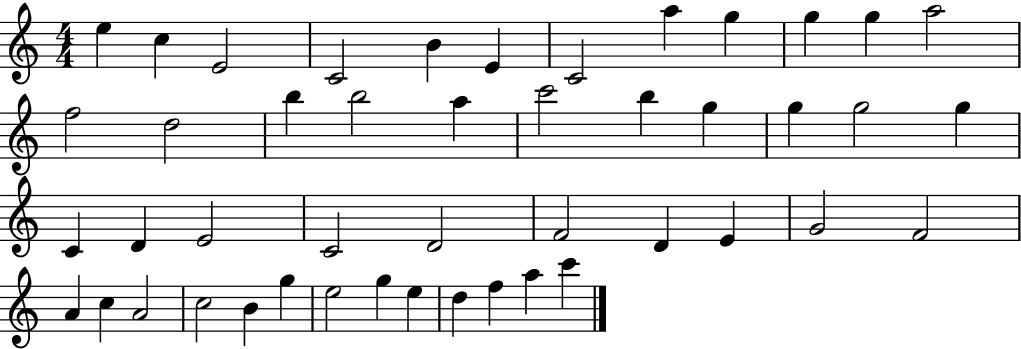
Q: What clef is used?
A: treble